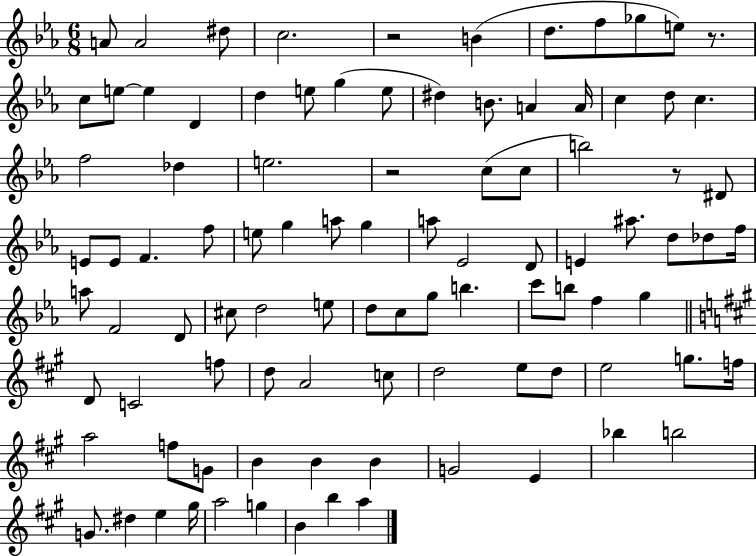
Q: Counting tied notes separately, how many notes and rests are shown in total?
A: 96